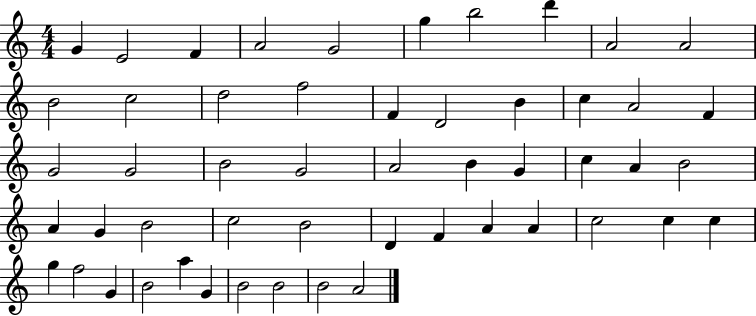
{
  \clef treble
  \numericTimeSignature
  \time 4/4
  \key c \major
  g'4 e'2 f'4 | a'2 g'2 | g''4 b''2 d'''4 | a'2 a'2 | \break b'2 c''2 | d''2 f''2 | f'4 d'2 b'4 | c''4 a'2 f'4 | \break g'2 g'2 | b'2 g'2 | a'2 b'4 g'4 | c''4 a'4 b'2 | \break a'4 g'4 b'2 | c''2 b'2 | d'4 f'4 a'4 a'4 | c''2 c''4 c''4 | \break g''4 f''2 g'4 | b'2 a''4 g'4 | b'2 b'2 | b'2 a'2 | \break \bar "|."
}